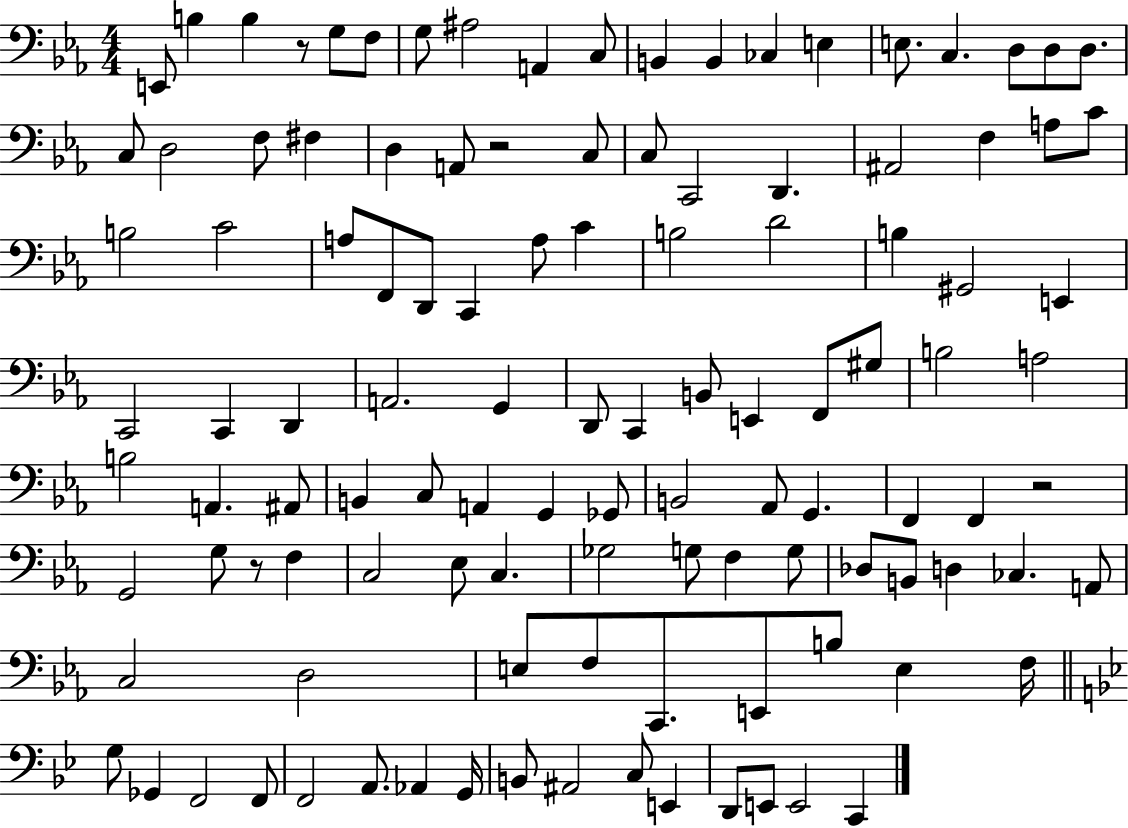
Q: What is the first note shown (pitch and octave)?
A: E2